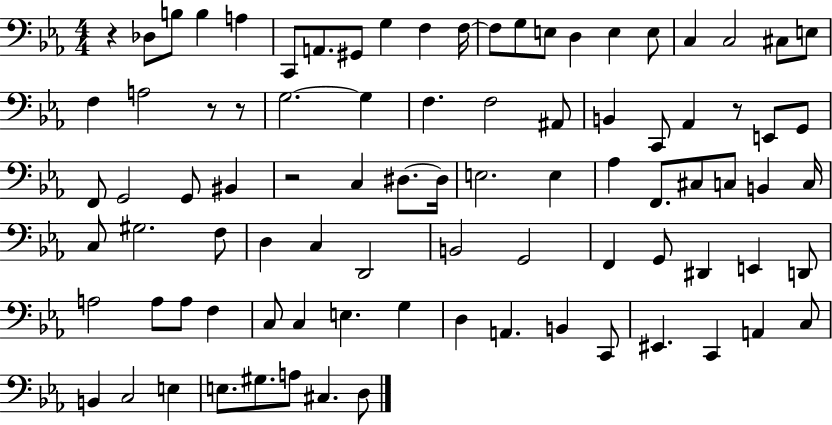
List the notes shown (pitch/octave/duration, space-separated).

R/q Db3/e B3/e B3/q A3/q C2/e A2/e. G#2/e G3/q F3/q F3/s F3/e G3/e E3/e D3/q E3/q E3/e C3/q C3/h C#3/e E3/e F3/q A3/h R/e R/e G3/h. G3/q F3/q. F3/h A#2/e B2/q C2/e Ab2/q R/e E2/e G2/e F2/e G2/h G2/e B#2/q R/h C3/q D#3/e. D#3/s E3/h. E3/q Ab3/q F2/e. C#3/e C3/e B2/q C3/s C3/e G#3/h. F3/e D3/q C3/q D2/h B2/h G2/h F2/q G2/e D#2/q E2/q D2/e A3/h A3/e A3/e F3/q C3/e C3/q E3/q. G3/q D3/q A2/q. B2/q C2/e E#2/q. C2/q A2/q C3/e B2/q C3/h E3/q E3/e. G#3/e. A3/e C#3/q. D3/e